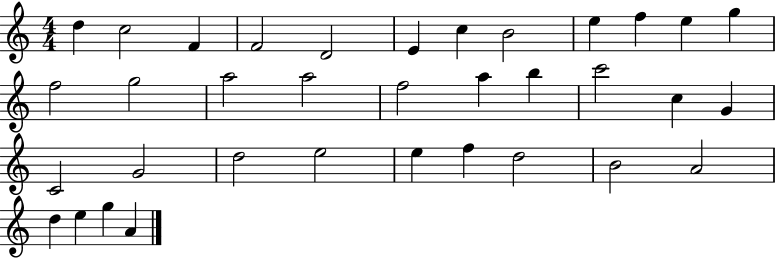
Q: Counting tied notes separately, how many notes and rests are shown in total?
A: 35